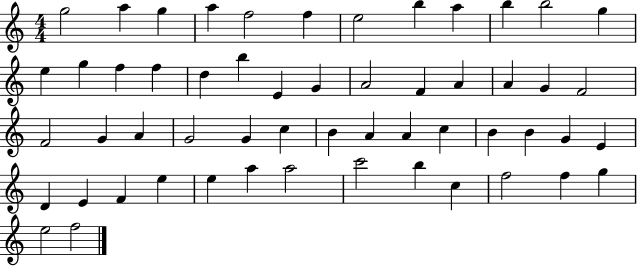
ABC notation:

X:1
T:
M:4/4
L:1/8
K:C
g4 a2 g2 | a2 f4 f2 | e4 b2 a2 | b2 b4 g2 |
e2 g2 f2 f2 | d2 b2 E2 G2 | A4 F2 A2 | A2 G2 F4 |
F4 G2 A2 | G4 G2 c2 | B2 A2 A2 c2 | B2 B2 G2 E2 |
D2 E2 F2 e2 | e2 a2 a4 | c'4 b2 c2 | f4 f2 g2 |
e4 f4 |]